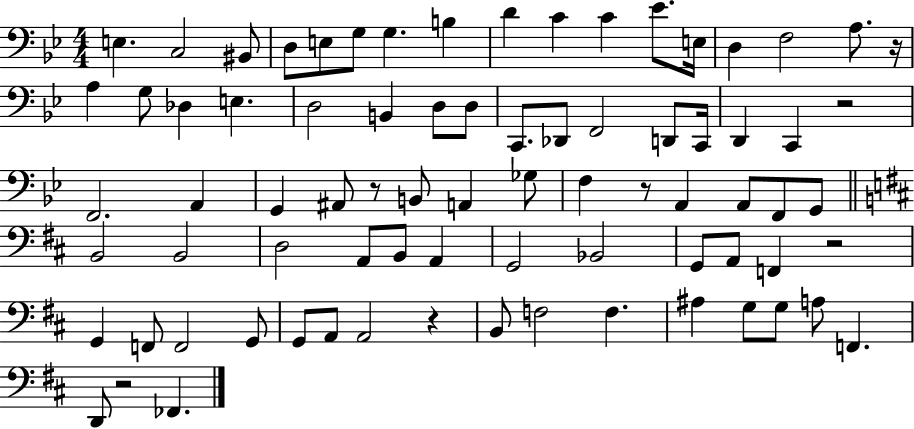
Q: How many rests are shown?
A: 7